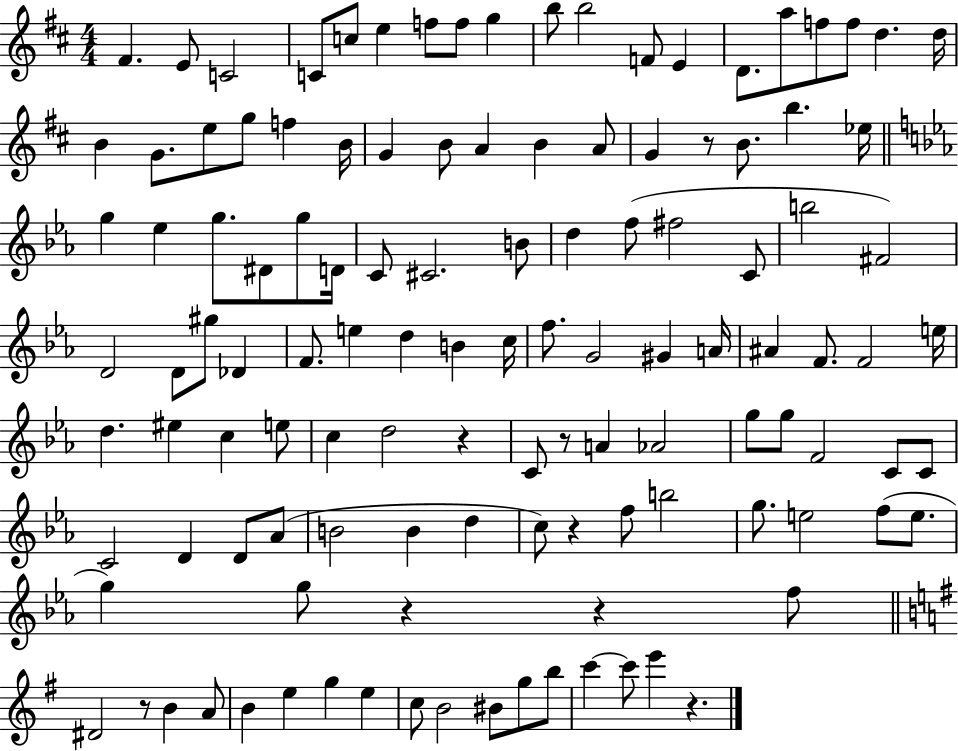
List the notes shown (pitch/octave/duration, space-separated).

F#4/q. E4/e C4/h C4/e C5/e E5/q F5/e F5/e G5/q B5/e B5/h F4/e E4/q D4/e. A5/e F5/e F5/e D5/q. D5/s B4/q G4/e. E5/e G5/e F5/q B4/s G4/q B4/e A4/q B4/q A4/e G4/q R/e B4/e. B5/q. Eb5/s G5/q Eb5/q G5/e. D#4/e G5/e D4/s C4/e C#4/h. B4/e D5/q F5/e F#5/h C4/e B5/h F#4/h D4/h D4/e G#5/e Db4/q F4/e. E5/q D5/q B4/q C5/s F5/e. G4/h G#4/q A4/s A#4/q F4/e. F4/h E5/s D5/q. E#5/q C5/q E5/e C5/q D5/h R/q C4/e R/e A4/q Ab4/h G5/e G5/e F4/h C4/e C4/e C4/h D4/q D4/e Ab4/e B4/h B4/q D5/q C5/e R/q F5/e B5/h G5/e. E5/h F5/e E5/e. G5/q G5/e R/q R/q F5/e D#4/h R/e B4/q A4/e B4/q E5/q G5/q E5/q C5/e B4/h B#4/e G5/e B5/e C6/q C6/e E6/q R/q.